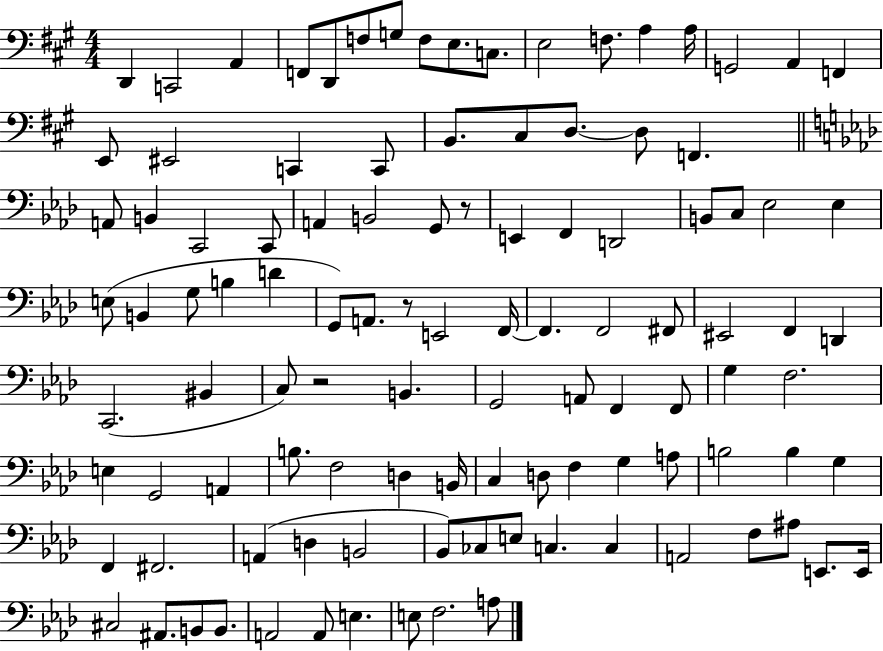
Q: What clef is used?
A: bass